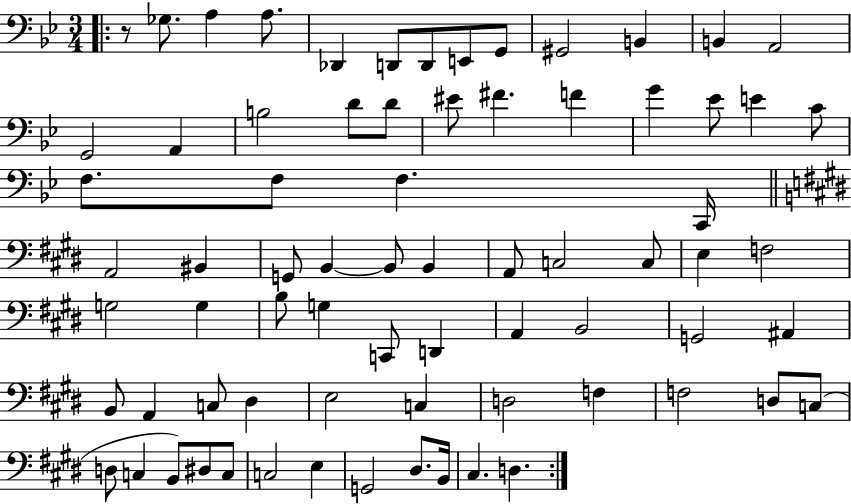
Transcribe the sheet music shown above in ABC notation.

X:1
T:
M:3/4
L:1/8
K:Bb clef=bass
|: z _G,3/2 A,2 A,3/2 | _D,,2 =D,, =D,, =E,, G,, | ^G,,4 =B,,2 | =B,,2 A,,4 |
G,,4 A,,2 | =B,4 D D | ^E ^F3 =F2 | G2 E =E2 C |
F,3/2 F, F,3 C,,/2 ||
K:E clef=bass
A,,4 ^B,,2 | =G,, B,,2- B,, B,,2 | A,, =C,4 =C, | E,2 =F,4 |
=G,4 =G,2 | B, =G,2 =C,, =D,,2 | A,,2 B,,4 | =G,,4 ^A,,2 |
B,, A,,2 =C, D,2 | E,4 =C,2 | =D,4 =F,2 | =F,4 =D, (=C, |
=D, =C,2 B,,) ^D, =C, | =C,4 E,2 | =G,,4 D,3/2 B,,/2 | C,3 =D,3 :|